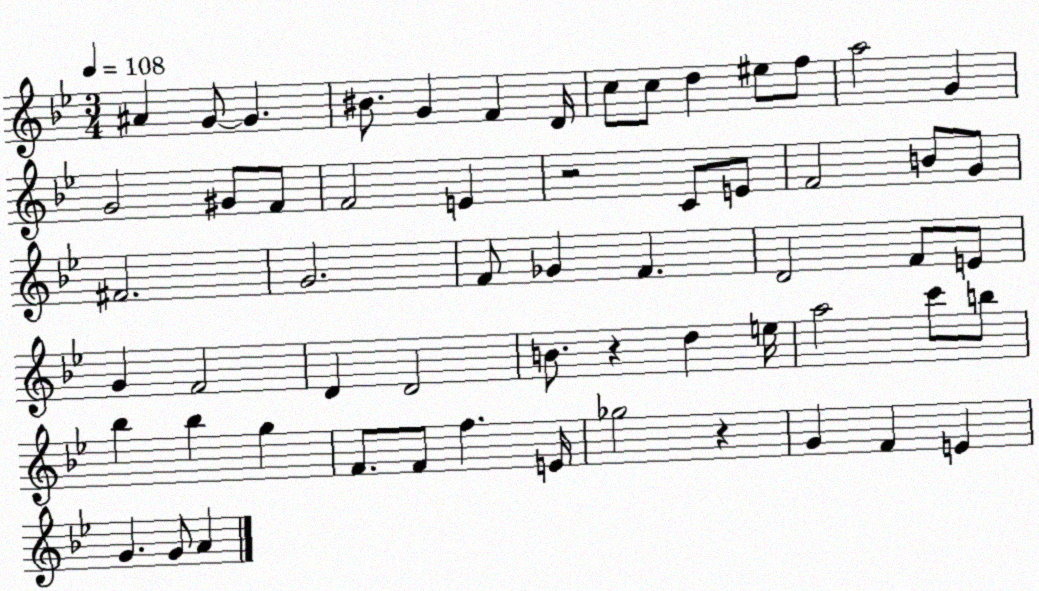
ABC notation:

X:1
T:
M:3/4
L:1/8
Q:1/4=108
K:Bb
^A2 G- G3 | ^B3/2 G2 F2 D/2 | c c d2 ^e f | a4 G2 |
G4 ^G F | F4 =E2 | z4 C =E | F4 =B G |
^F6 | G6 | F _G2 F3 | D4 F =E |
G2 F4 | D2 D4 | =B3/2 z2 d2 =e/2 | a4 c' =b |
b2 b2 g2 | F3/2 F f3 =E/2 | _g4 z2 | G2 F2 =E2 |
G3 G A2 |]